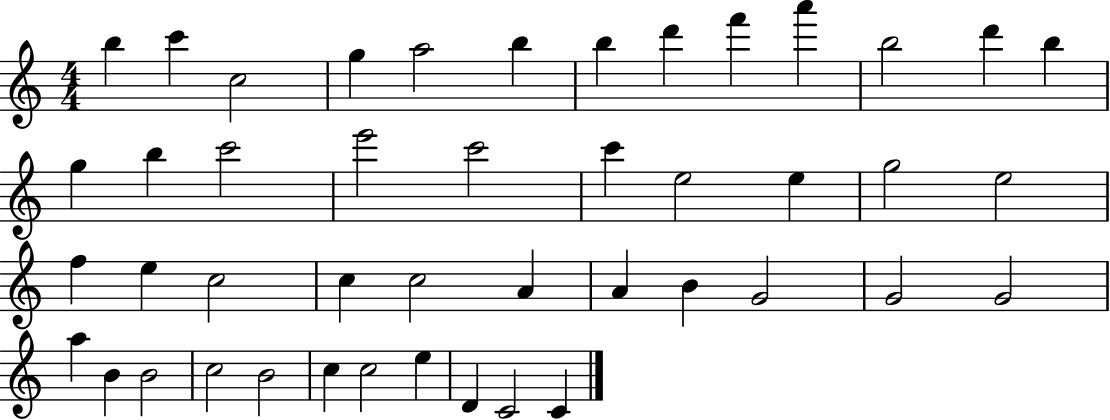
{
  \clef treble
  \numericTimeSignature
  \time 4/4
  \key c \major
  b''4 c'''4 c''2 | g''4 a''2 b''4 | b''4 d'''4 f'''4 a'''4 | b''2 d'''4 b''4 | \break g''4 b''4 c'''2 | e'''2 c'''2 | c'''4 e''2 e''4 | g''2 e''2 | \break f''4 e''4 c''2 | c''4 c''2 a'4 | a'4 b'4 g'2 | g'2 g'2 | \break a''4 b'4 b'2 | c''2 b'2 | c''4 c''2 e''4 | d'4 c'2 c'4 | \break \bar "|."
}